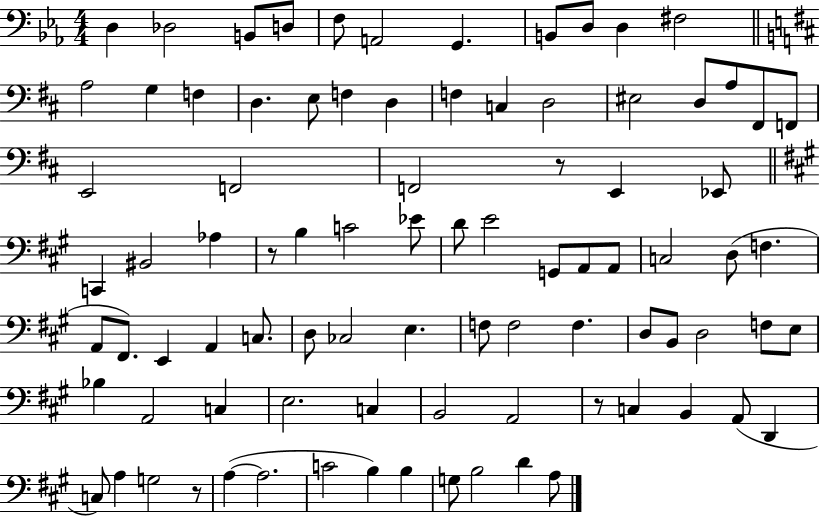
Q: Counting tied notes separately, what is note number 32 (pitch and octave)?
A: C2